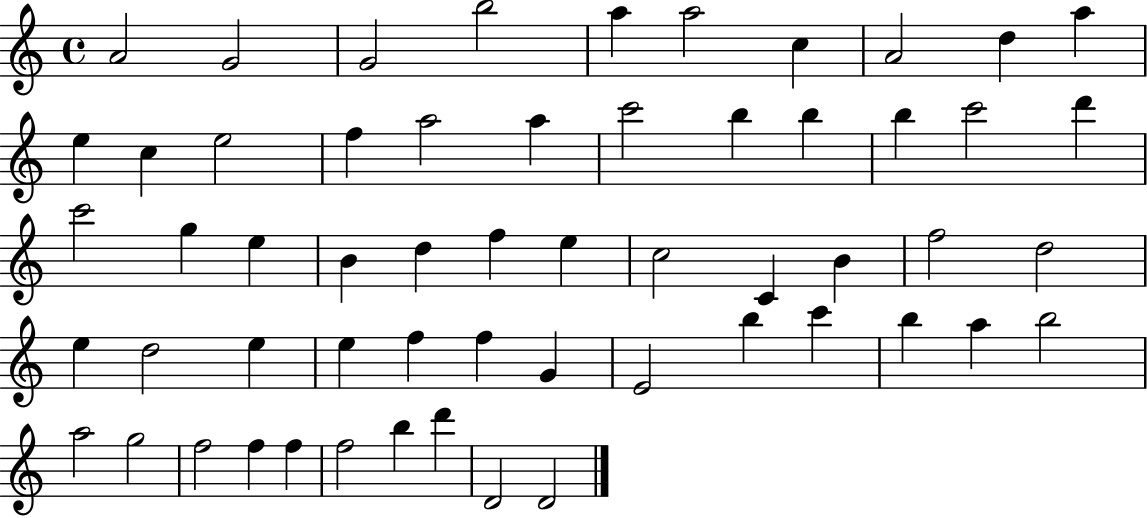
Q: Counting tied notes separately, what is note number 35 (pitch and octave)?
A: E5